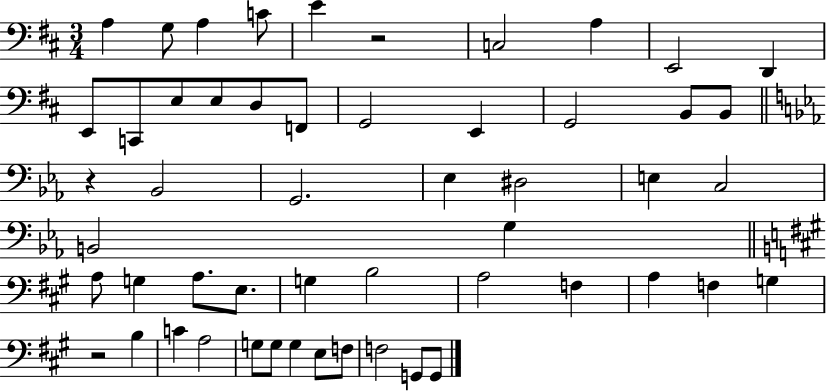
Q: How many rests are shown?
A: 3